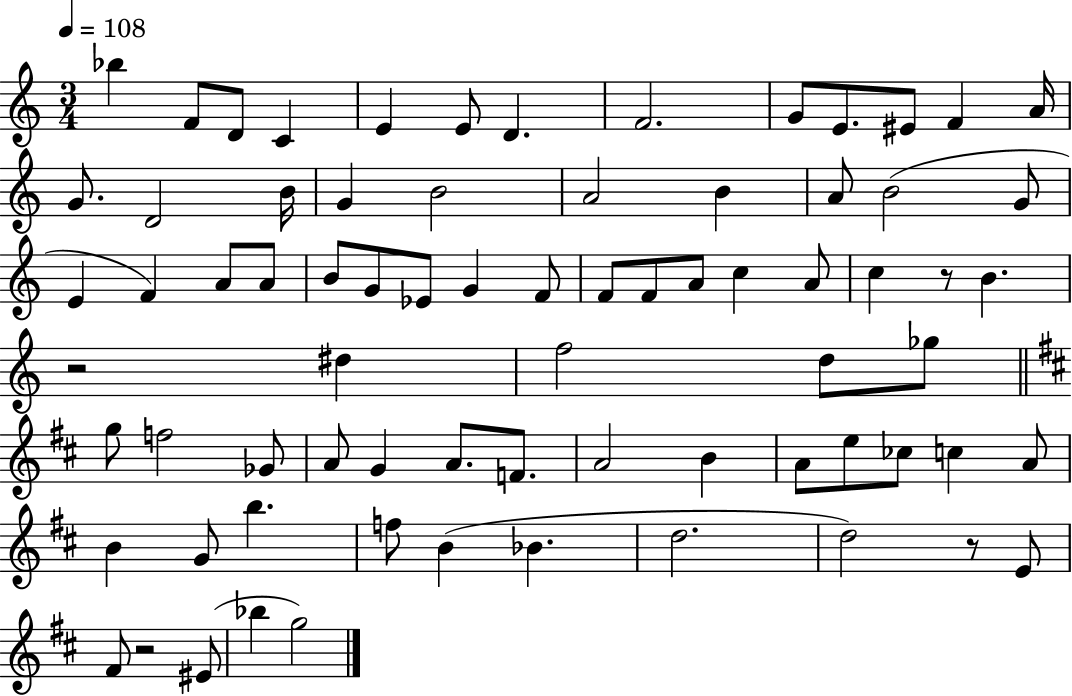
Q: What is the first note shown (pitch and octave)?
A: Bb5